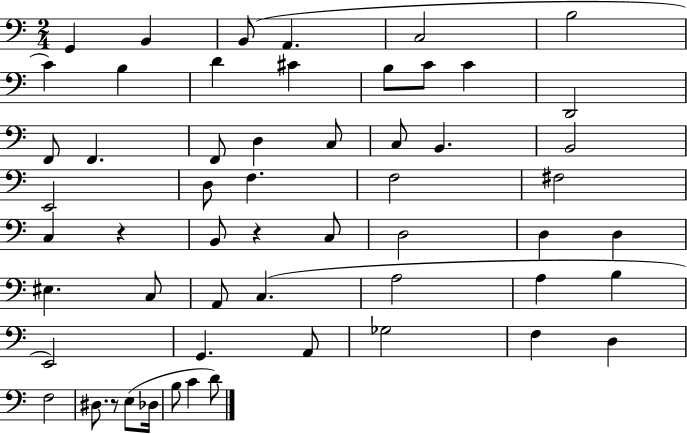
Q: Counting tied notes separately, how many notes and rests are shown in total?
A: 56